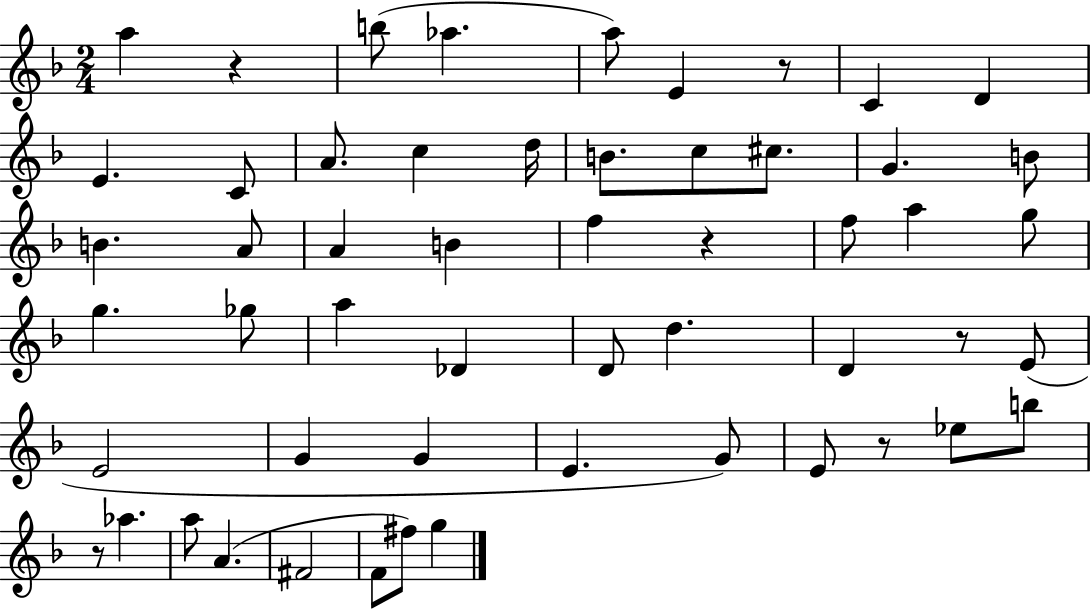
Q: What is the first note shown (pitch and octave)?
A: A5